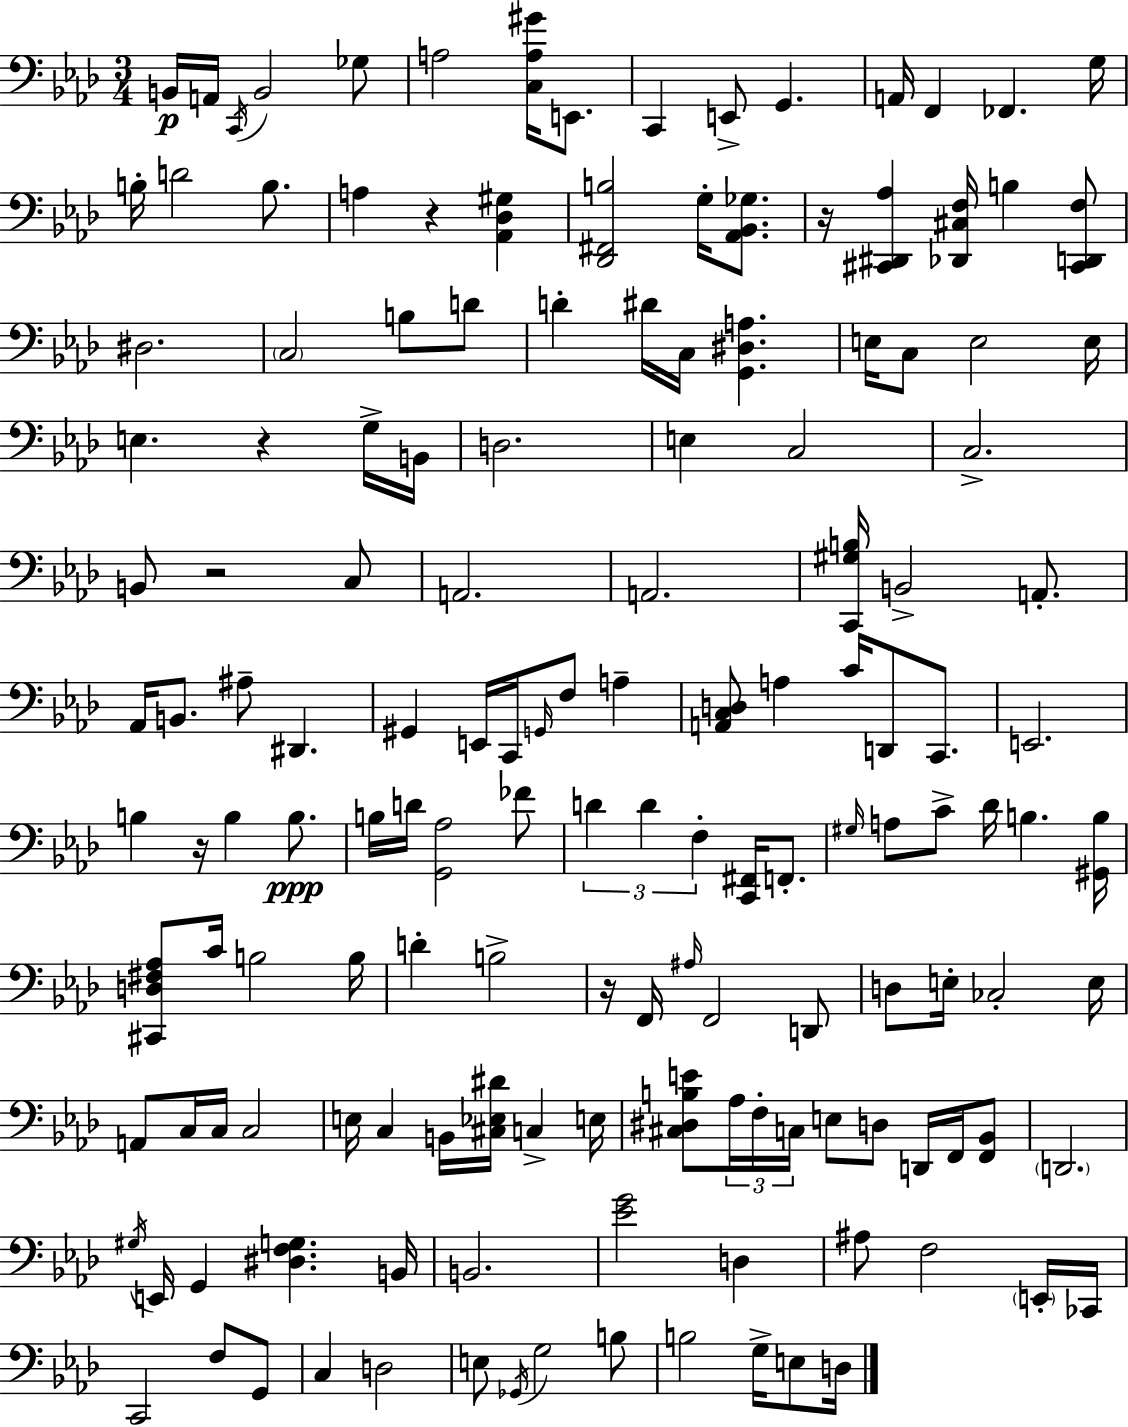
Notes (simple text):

B2/s A2/s {C2/s} B2/h Gb3/e A3/h [C3,A3,G#4]/s E2/e. C2/q E2/e G2/q. A2/s F2/q Fb2/q. G3/s B3/s D4/h B3/e. A3/q R/q [Ab2,Db3,G#3]/q [Db2,F#2,B3]/h G3/s [Ab2,Bb2,Gb3]/e. R/s [C#2,D#2,Ab3]/q [Db2,C#3,F3]/s B3/q [C#2,D2,F3]/e D#3/h. C3/h B3/e D4/e D4/q D#4/s C3/s [G2,D#3,A3]/q. E3/s C3/e E3/h E3/s E3/q. R/q G3/s B2/s D3/h. E3/q C3/h C3/h. B2/e R/h C3/e A2/h. A2/h. [C2,G#3,B3]/s B2/h A2/e. Ab2/s B2/e. A#3/e D#2/q. G#2/q E2/s C2/s {G2/s} F3/e A3/q [A2,C3,D3]/e A3/q C4/s D2/e C2/e. E2/h. B3/q R/s B3/q B3/e. B3/s D4/s [G2,Ab3]/h Fb4/e 3(D4/q D4/q F3/q) [C2,F#2]/s F2/e. {G#3/s} A3/e C4/e Db4/s B3/q. [G#2,B3]/s [C#2,D3,F#3,Ab3]/e C4/s B3/h B3/s D4/q B3/h R/s F2/s {A#3/s} F2/h D2/e D3/e E3/s Cb3/h E3/s A2/e C3/s C3/s C3/h E3/s C3/q B2/s [C#3,Eb3,D#4]/s C3/q E3/s [C#3,D#3,B3,E4]/e 3(Ab3/s F3/s C3/s) E3/e D3/e D2/s F2/s [F2,Bb2]/e D2/h. {G#3/s} E2/s G2/q [D#3,F3,G3]/q. B2/s B2/h. [Eb4,G4]/h D3/q A#3/e F3/h E2/s Cb2/s C2/h F3/e G2/e C3/q D3/h E3/e {Gb2/s} G3/h B3/e B3/h G3/s E3/e D3/s